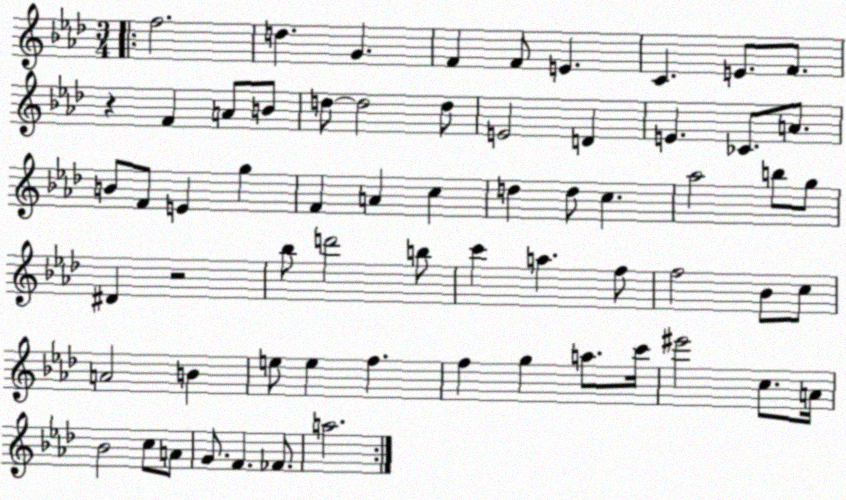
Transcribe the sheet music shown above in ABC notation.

X:1
T:
M:3/4
L:1/8
K:Ab
|: f6 | =d3 G3 | F2 F =E3 | C3 =E3/2 F3/2 |
z2 F2 =A =B | =d- =d4 =d | =E4 =D2 | =E3 _C3/2 =A3/2 |
=B F =E2 g2 | F2 =A2 c2 | =d2 =d c3 | a4 =b g |
^D2 z4 | b =d'4 =b | c'2 =a3 f | f4 B c |
=A4 =B2 | =e =e2 f3 | f2 g2 =a3/2 c'/2 | ^e'4 c3/2 =A/2 |
B4 c =A | G3/2 F3 _F3/2 | =a6 :|